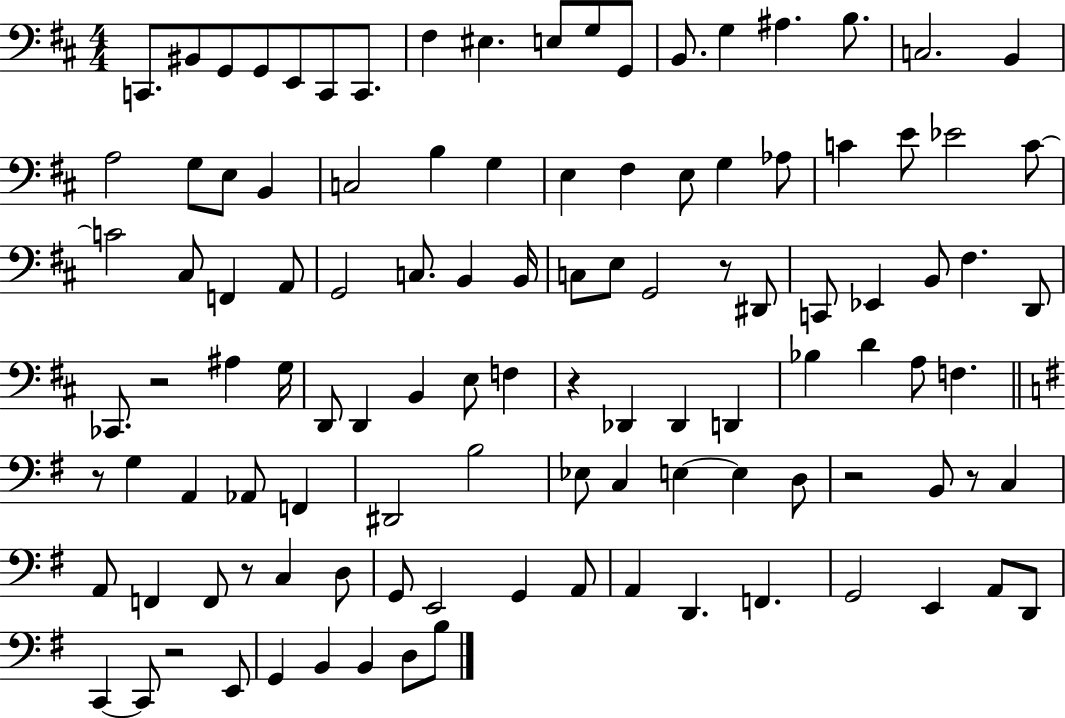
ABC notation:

X:1
T:
M:4/4
L:1/8
K:D clef=bass
=C,,3/2 ^B,, G,, G,, E,, =C,, =C,,3/2 | F,2 ^E,3 =E, G, G,, | B,,3/2 G,2 ^A,3 B,3/2 | =C,6 B,,2 |
A,4 G, E, B,,2 | =C,4 B,2 G,2 | E,2 F,2 E, G,2 _A, | =C2 E _E4 =C- |
=C4 ^C, =F,,2 A,, | G,,4 =C,3/2 B,,2 B,,/2 | =C, E, G,,4 z ^D,, | =C,, _E,,2 B,, F,3 D,, |
_C,,3/2 z4 ^A,2 G,/2 | D,, D,,2 B,,2 E, =F,2 | z2 _D,,2 _D,,2 =D,,2 | _B,2 D2 A, =F,3 ||
K:Em clef=bass
z G,2 A,,2 _A,, =F,,2 | ^D,,4 B,4 | _E, C,2 =E,2- =E,2 D, | z4 B,, z C,2 |
A,, =F,,2 =F,, z C,2 D, | G,, E,,4 G,,2 A,, | A,,2 D,,3 =F,,3 | G,,4 E,,2 A,, D,, |
C,,2- C,, z4 E,, | G,,2 B,,2 B,,2 D, B, |]